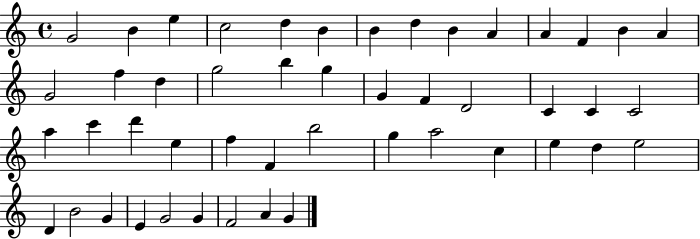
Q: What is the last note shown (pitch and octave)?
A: G4